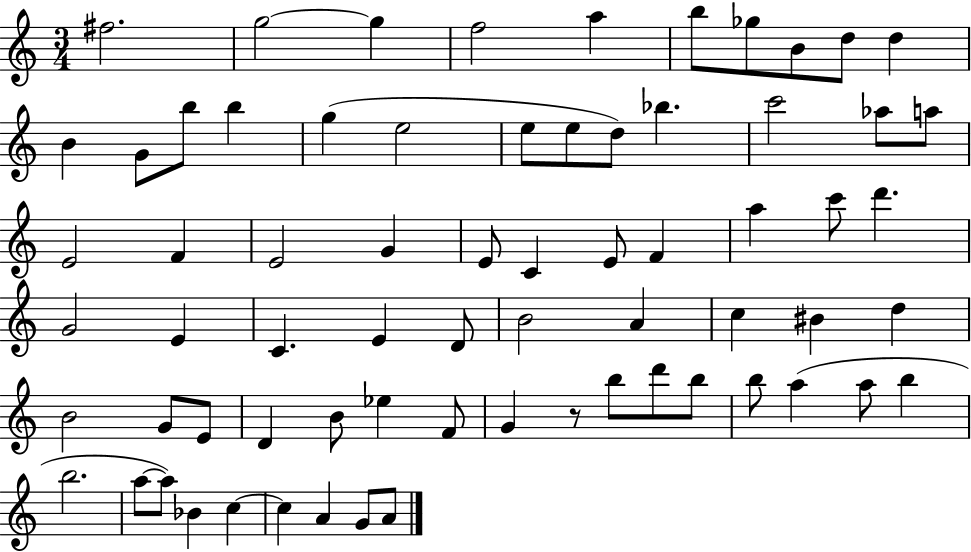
{
  \clef treble
  \numericTimeSignature
  \time 3/4
  \key c \major
  fis''2. | g''2~ g''4 | f''2 a''4 | b''8 ges''8 b'8 d''8 d''4 | \break b'4 g'8 b''8 b''4 | g''4( e''2 | e''8 e''8 d''8) bes''4. | c'''2 aes''8 a''8 | \break e'2 f'4 | e'2 g'4 | e'8 c'4 e'8 f'4 | a''4 c'''8 d'''4. | \break g'2 e'4 | c'4. e'4 d'8 | b'2 a'4 | c''4 bis'4 d''4 | \break b'2 g'8 e'8 | d'4 b'8 ees''4 f'8 | g'4 r8 b''8 d'''8 b''8 | b''8 a''4( a''8 b''4 | \break b''2. | a''8~ a''8) bes'4 c''4~ | c''4 a'4 g'8 a'8 | \bar "|."
}